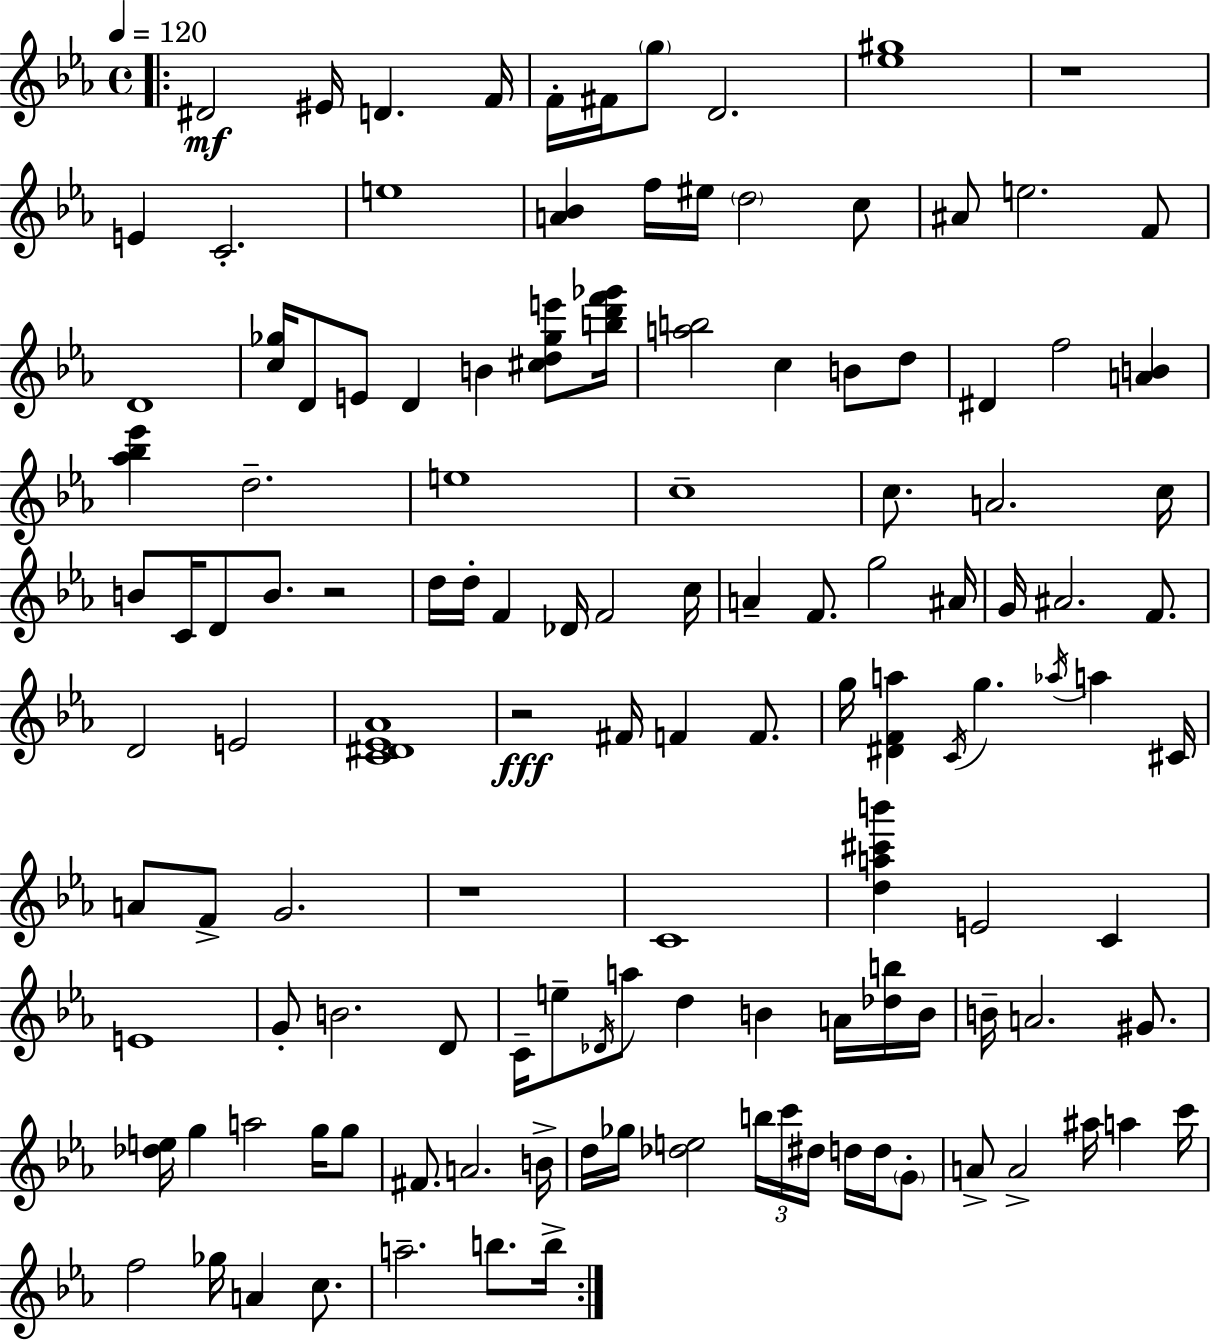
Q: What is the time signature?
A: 4/4